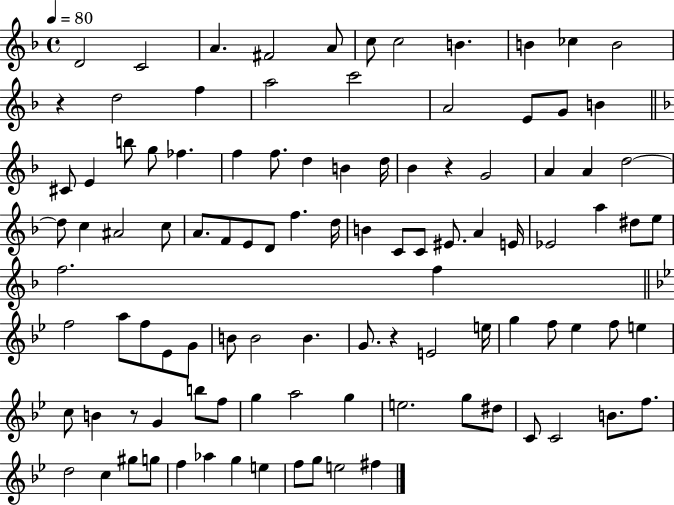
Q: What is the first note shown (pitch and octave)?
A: D4